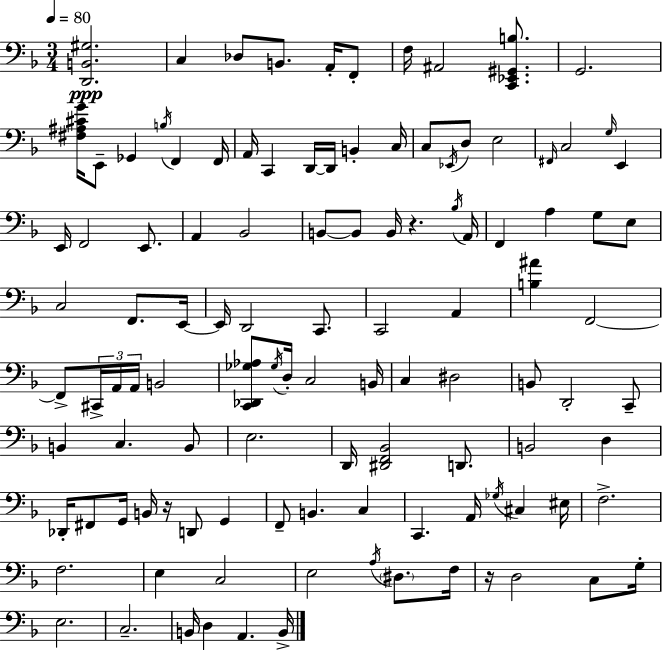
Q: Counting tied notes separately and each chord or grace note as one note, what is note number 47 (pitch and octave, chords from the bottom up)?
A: E2